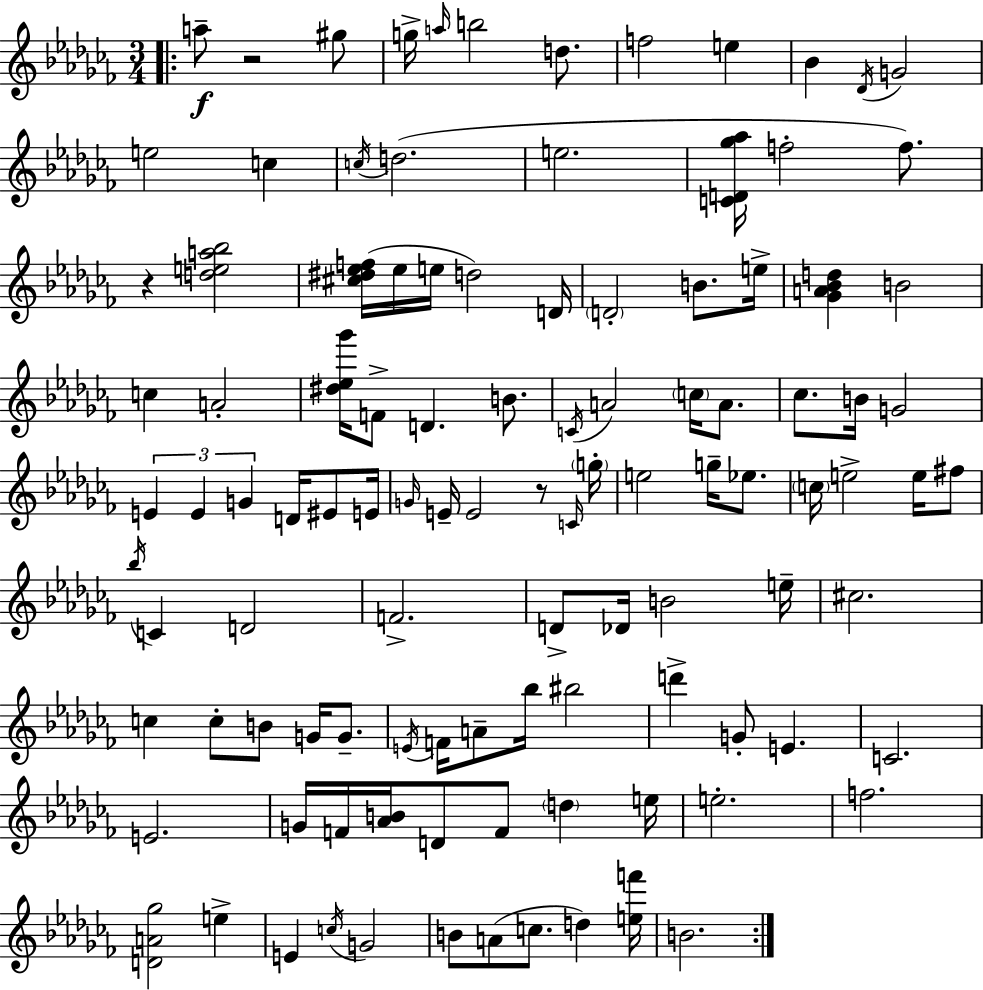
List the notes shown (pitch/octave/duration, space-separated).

A5/e R/h G#5/e G5/s {A5/s} B5/h D5/e. F5/h E5/q Bb4/q {Db4/s} G4/h E5/h C5/q {C5/s} D5/h. E5/h. [C4,D4,Gb5,Ab5]/s F5/h F5/e. R/q [D5,E5,A5,Bb5]/h [C#5,D#5,Eb5,F5]/s Eb5/s E5/s D5/h D4/s D4/h B4/e. E5/s [Gb4,A4,Bb4,D5]/q B4/h C5/q A4/h [D#5,Eb5,Gb6]/s F4/e D4/q. B4/e. {C4/s} A4/h C5/s A4/e. Cb5/e. B4/s G4/h 3(E4/q E4/q G4/q) D4/s E#4/e E4/s {G4/s} E4/s E4/h R/e {C4/s} G5/s E5/h G5/s Eb5/e. C5/s E5/h E5/s F#5/e {Bb5/s} C4/q D4/h F4/h. D4/e Db4/s B4/h E5/s C#5/h. C5/q C5/e B4/e G4/s G4/e. {E4/s} F4/s A4/e Bb5/s B#5/h D6/q G4/e E4/q. C4/h. E4/h. G4/s F4/s [Ab4,B4]/s D4/e F4/e D5/q E5/s E5/h. F5/h. [D4,A4,Gb5]/h E5/q E4/q {C5/s} G4/h B4/e A4/e C5/e. D5/q [E5,F6]/s B4/h.